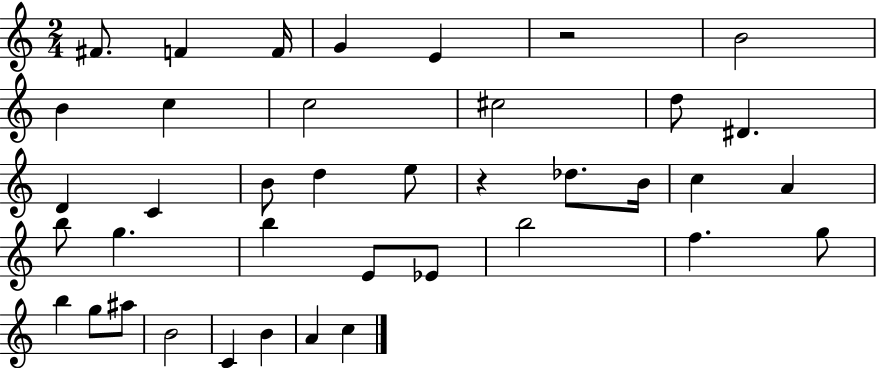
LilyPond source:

{
  \clef treble
  \numericTimeSignature
  \time 2/4
  \key c \major
  fis'8. f'4 f'16 | g'4 e'4 | r2 | b'2 | \break b'4 c''4 | c''2 | cis''2 | d''8 dis'4. | \break d'4 c'4 | b'8 d''4 e''8 | r4 des''8. b'16 | c''4 a'4 | \break b''8 g''4. | b''4 e'8 ees'8 | b''2 | f''4. g''8 | \break b''4 g''8 ais''8 | b'2 | c'4 b'4 | a'4 c''4 | \break \bar "|."
}